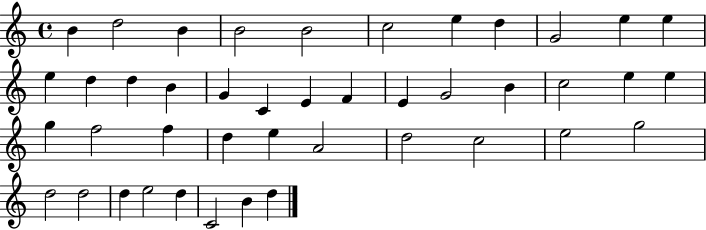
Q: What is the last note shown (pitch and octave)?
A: D5